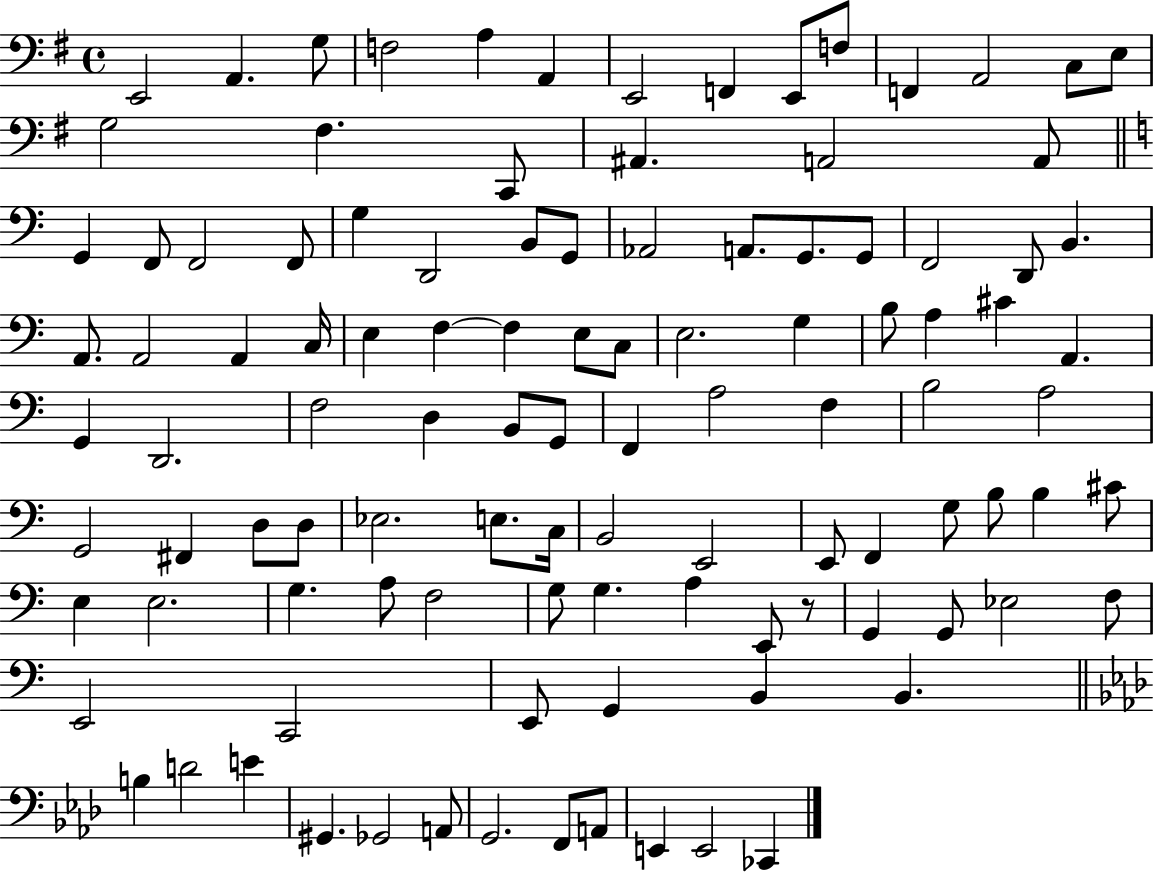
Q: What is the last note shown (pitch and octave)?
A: Cb2